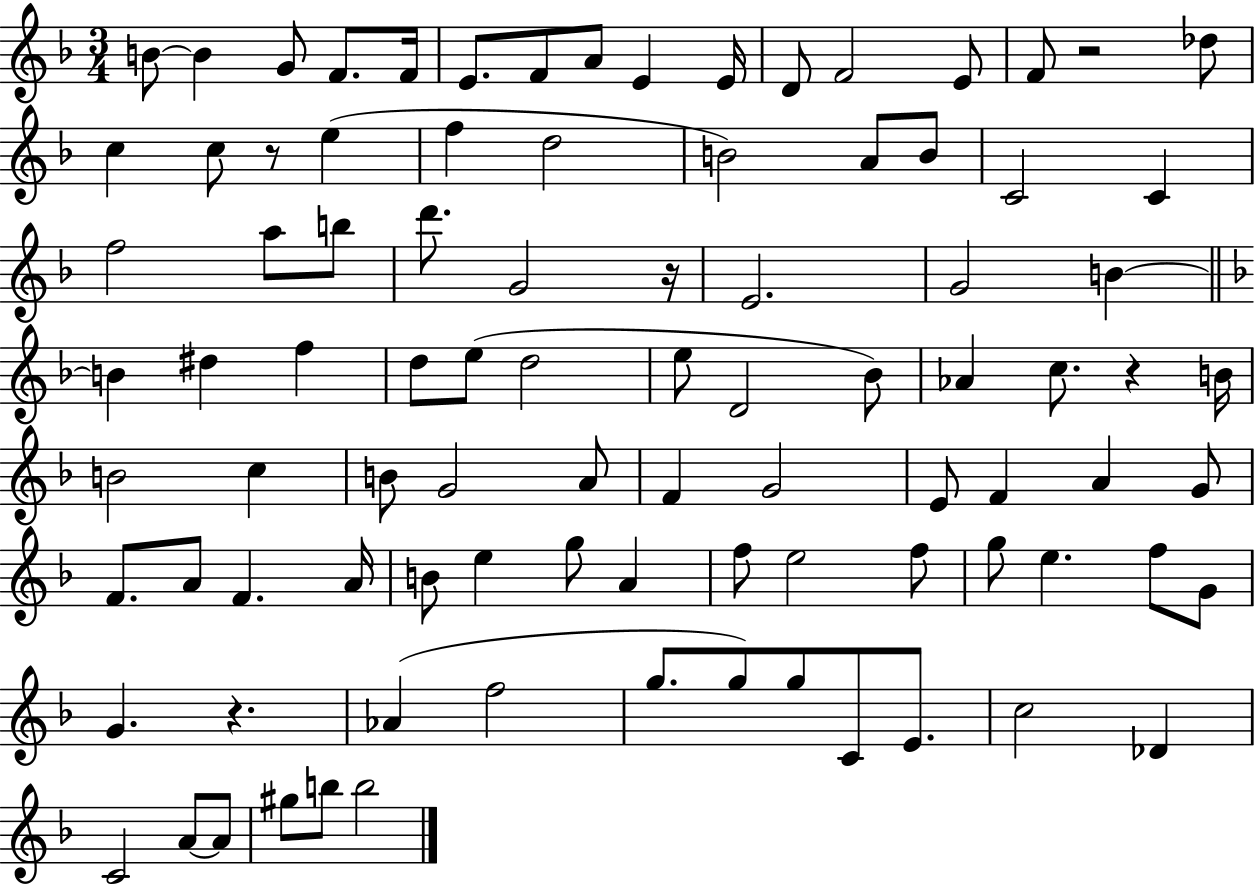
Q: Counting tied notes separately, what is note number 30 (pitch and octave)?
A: G4